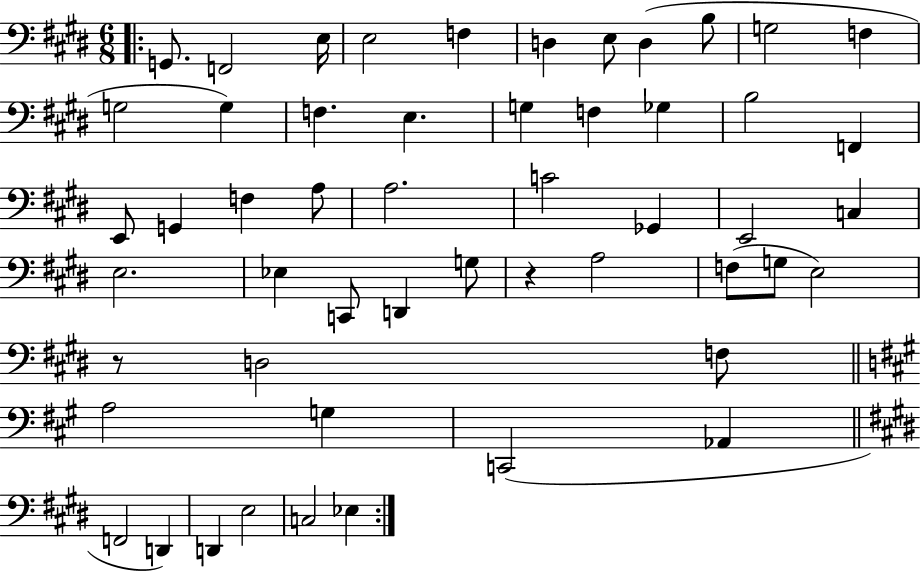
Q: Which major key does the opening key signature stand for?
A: E major